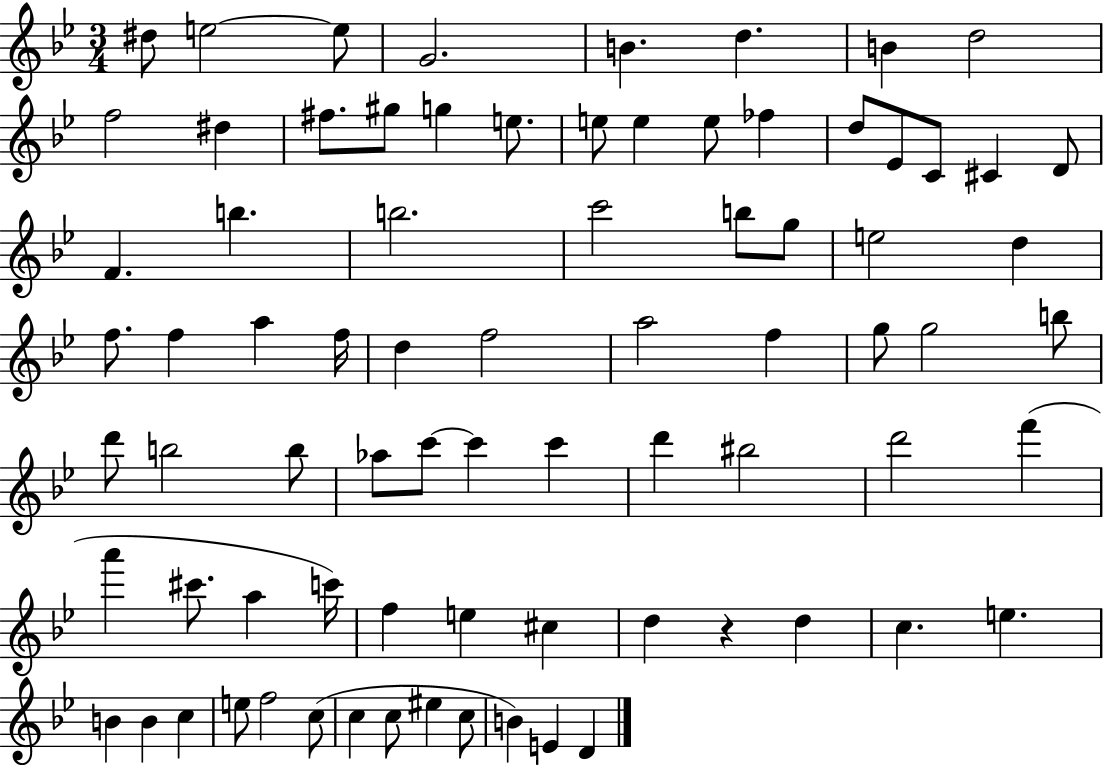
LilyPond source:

{
  \clef treble
  \numericTimeSignature
  \time 3/4
  \key bes \major
  dis''8 e''2~ e''8 | g'2. | b'4. d''4. | b'4 d''2 | \break f''2 dis''4 | fis''8. gis''8 g''4 e''8. | e''8 e''4 e''8 fes''4 | d''8 ees'8 c'8 cis'4 d'8 | \break f'4. b''4. | b''2. | c'''2 b''8 g''8 | e''2 d''4 | \break f''8. f''4 a''4 f''16 | d''4 f''2 | a''2 f''4 | g''8 g''2 b''8 | \break d'''8 b''2 b''8 | aes''8 c'''8~ c'''4 c'''4 | d'''4 bis''2 | d'''2 f'''4( | \break a'''4 cis'''8. a''4 c'''16) | f''4 e''4 cis''4 | d''4 r4 d''4 | c''4. e''4. | \break b'4 b'4 c''4 | e''8 f''2 c''8( | c''4 c''8 eis''4 c''8 | b'4) e'4 d'4 | \break \bar "|."
}